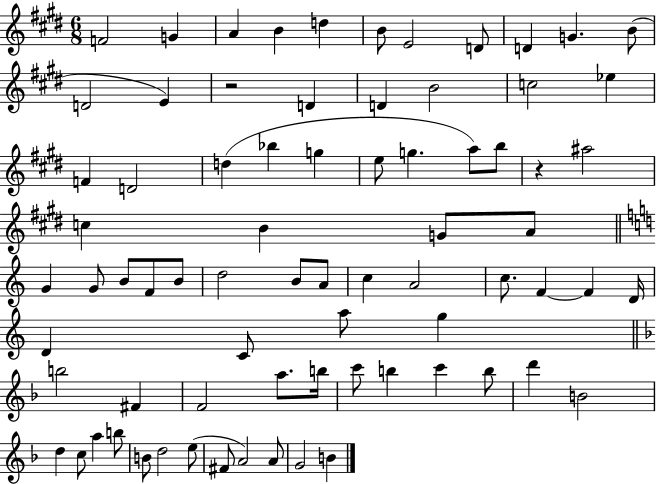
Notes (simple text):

F4/h G4/q A4/q B4/q D5/q B4/e E4/h D4/e D4/q G4/q. B4/e D4/h E4/q R/h D4/q D4/q B4/h C5/h Eb5/q F4/q D4/h D5/q Bb5/q G5/q E5/e G5/q. A5/e B5/e R/q A#5/h C5/q B4/q G4/e A4/e G4/q G4/e B4/e F4/e B4/e D5/h B4/e A4/e C5/q A4/h C5/e. F4/q F4/q D4/s D4/q C4/e A5/e G5/q B5/h F#4/q F4/h A5/e. B5/s C6/e B5/q C6/q B5/e D6/q B4/h D5/q C5/e A5/q B5/e B4/e D5/h E5/e F#4/e A4/h A4/e G4/h B4/q